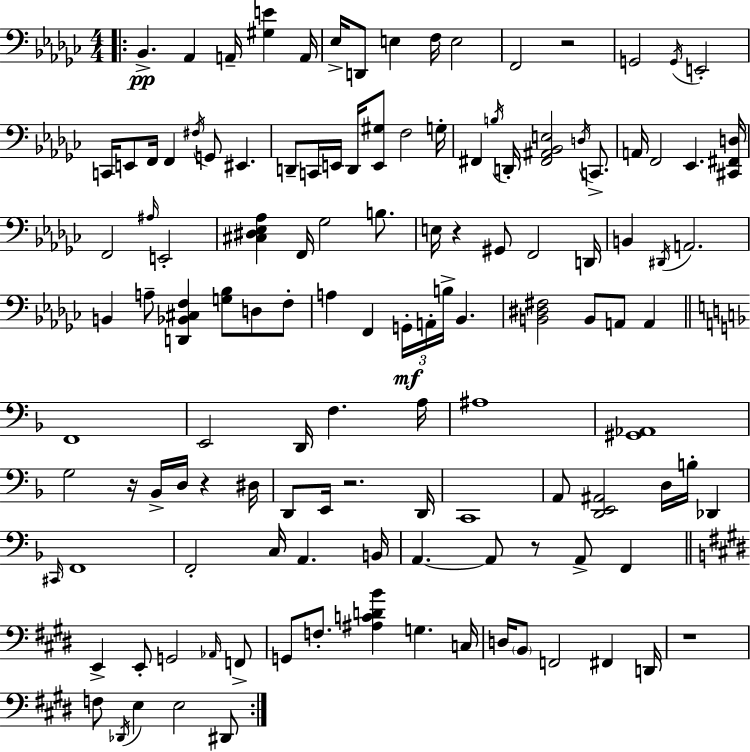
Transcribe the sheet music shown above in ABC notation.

X:1
T:
M:4/4
L:1/8
K:Ebm clef=bass
|: !pp!!accent!B,,3 A,,2 !tenuto!=A,,/2 [^G,=E]2 =A,,/2 | !accent!E,/2 =D,, =E,2 F,/2 =E,4 | F,,4 z4 | =G,,4 {/=G,,/2} .=E,,4 |
=C,,/2 =E,, F,,/2 F,,2 {/^F,/2} =G,, ^E,,3 | !tenuto!=D,, =C,,/2 =E,,/2 =D,,/2 [=E,,^G,] F,4 .=G,/2 | ^F,,2 {/=B,/2} .=D,,/2 [^F,,^A,,_B,,=E,]4 {/=D,/2} !accent!=C,,3/2 | =A,,/2 F,,4 E,,3 [^C,,^F,,=D,]/2 |
F,,4 {^A,/2} .=E,,4 | [^C,^D,E,A,]2 F,,/2 G,4 =B,3/2 | =E,/2 z2 ^G,, F,,4 =D,,/2 | =B,,2 {/^D,,/2} =A,,6 |
=B,,2 !tenuto!=A, [=D,,_B,,^C,F,]2 [=G,_B,] =D, .F, | =A,2 F,,2 (3!mf!.=G,,/2 .=A,,/2 !accent!=B,/2 _B,,3 | [=B,,^D,^F,]4 =B,, =A,, =A,,2 ||
K:F clef=bass
F,,8 | E,,4 D,,/2 F,3 A,/2 | ^A,8 | [^G,,_A,,]8 |
G,4 z/2 !accent!B,,/2 D,/2 z2 ^D,/2 | D,, E,,/2 z6 D,,/2 | C,,8 | A,, [D,,E,,^A,,]4 D,/2 .=B,/2 _D,,2 |
{^C,,/2} F,,8 | .F,,4 C,/2 A,,3 =B,,/2 | A,,3- A,, z !accent!A,, F,,2 ||
K:E clef=bass
!accent!E,,2 .E,, =G,,4 {_A,,/2} !accent!=F,, | =G,, .=F,3/2 [^A,=C=DB]2 =G,3 =C,/2 | =D,/2 B,, =F,,4 ^F,,2 =D,,/2 | z8 |
=F, {/_D,,/2} E,2 E,4 ^D,, :|